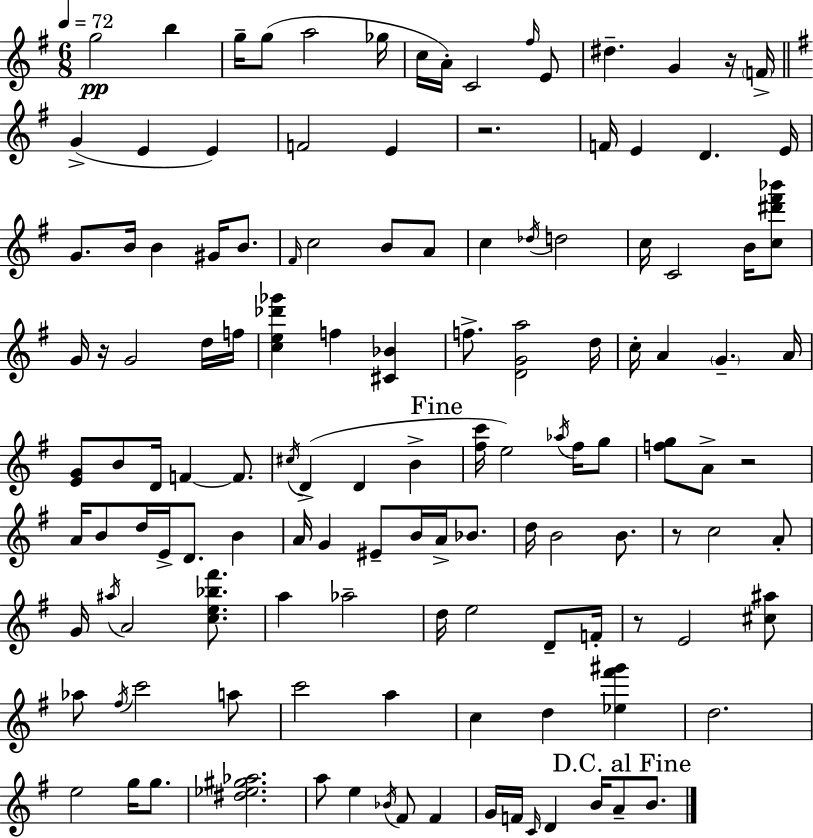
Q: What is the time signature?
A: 6/8